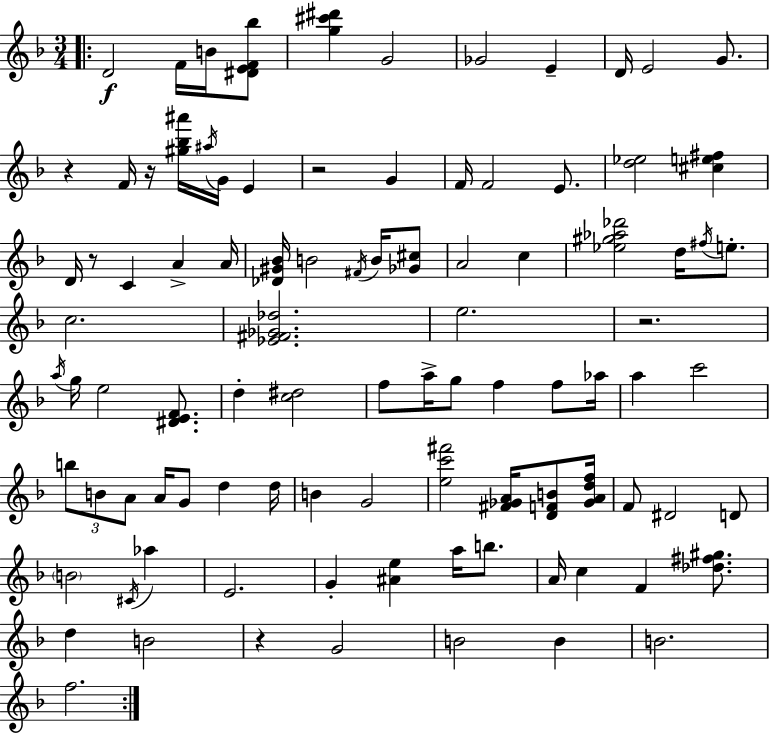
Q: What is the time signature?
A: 3/4